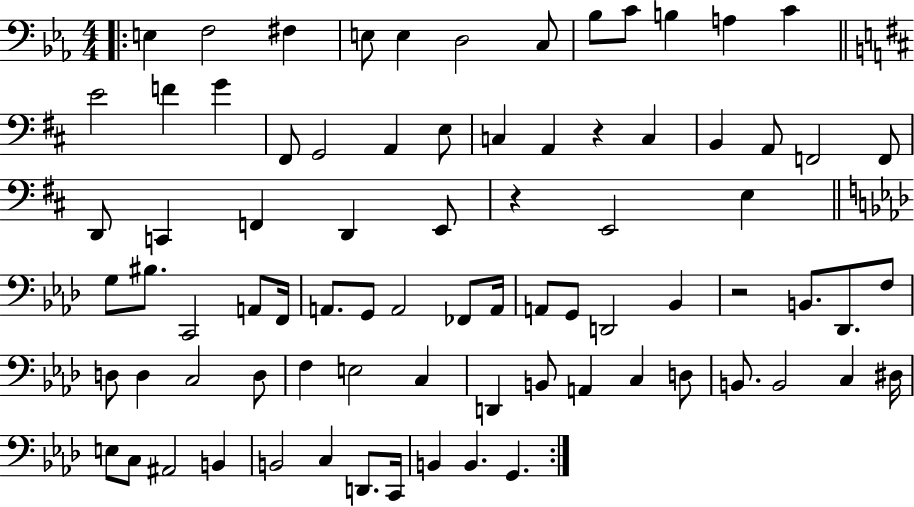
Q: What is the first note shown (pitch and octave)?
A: E3